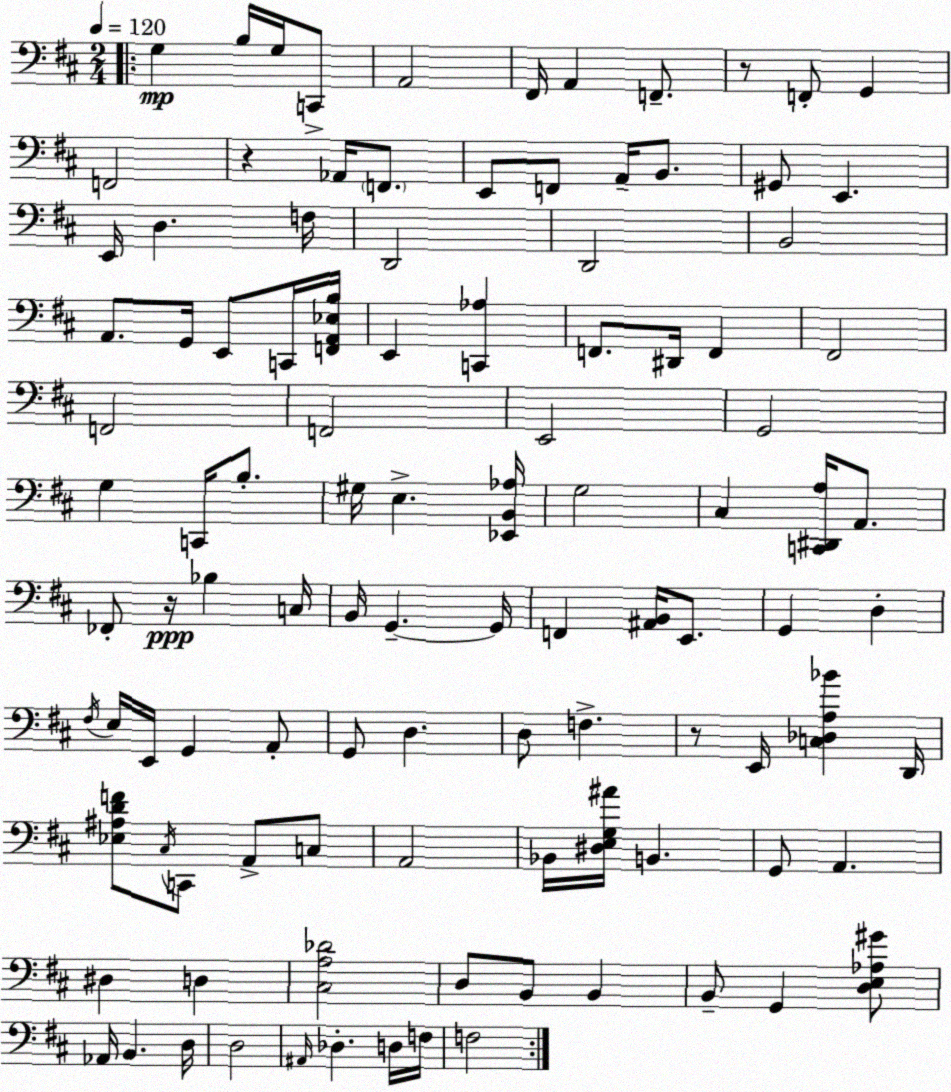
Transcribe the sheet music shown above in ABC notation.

X:1
T:
M:2/4
L:1/8
Q:1/4=120
K:D clef=bass
|: !mp!G,2 B,/2 G,/2 !accent!=C,, | A,,4 | F,,/2 A,,2 !tenuto!=F,,3/2 | z .=F,, G,,2 |
=F,,4 | z2 _A,,/2 =F,,3/2 | E,, =F,, !tenuto!A,,/2 B,,3/2 | ^G,, E,,3 |
E,,/2 D,3 =F,/2 | D,,4 | D,,4 | B,,4 |
A,,3/2 G,,/2 E,, =C,,/2 [=F,,A,,_E,B,]/2 | E,,2 [=C,,_A,]2 | =F,,3/2 ^D,,/2 =F,,2 | F,,4 |
=F,,4 | =F,,4 | E,,4 | G,,4 |
G,2 =C,,/2 .B,3/2 | ^G,/2 !accent!E,3 [_E,,B,,_A,]/2 | G,4 | C,2 [=C,,^D,,A,]/2 A,,3/2 |
._F,, !ppp!z/2 _B,2 =C,/2 | B,,/2 !tenuto!G,,3- G,,/2 | =F,,2 [^A,,B,,]/2 E,,3/2 | G,,2 .D,2 |
{/F,/2} E,/2 E,,/2 G,,2 .A,, | G,, D,3 | D, !accent!=F,3 | z E,,/2 [=C,_D,A,_B]2 =D,,/2 |
[_E,^A,D=F] {/C,/2} =C,, !accent!=A,, =C, | A,,4 | _B,,/2 [^D,E,G,^A]/2 =B,,3 | G,, A,,3 |
^D,2 =D,2 | [C,A,_D]4 | D, B,, B,,2 | !tenuto!B,, G,,2 [D,E,_A,^G] |
_A,,/2 B,,3 D,/2 | D,4 | {^A,,/2} ._D,3 =D,/2 =F,/2 | =F,4 :|